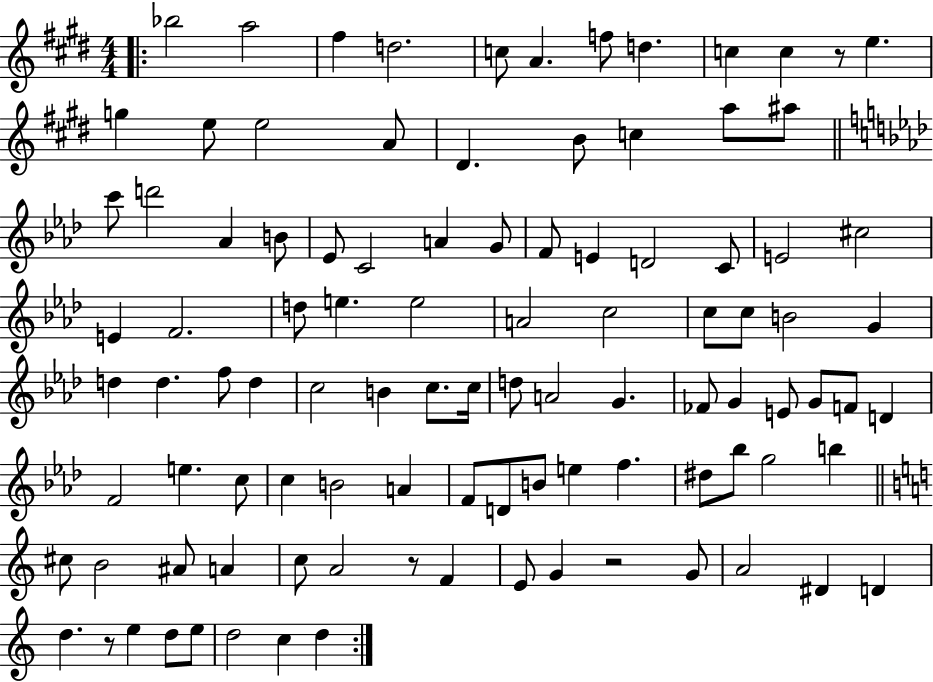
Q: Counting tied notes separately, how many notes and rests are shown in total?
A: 101